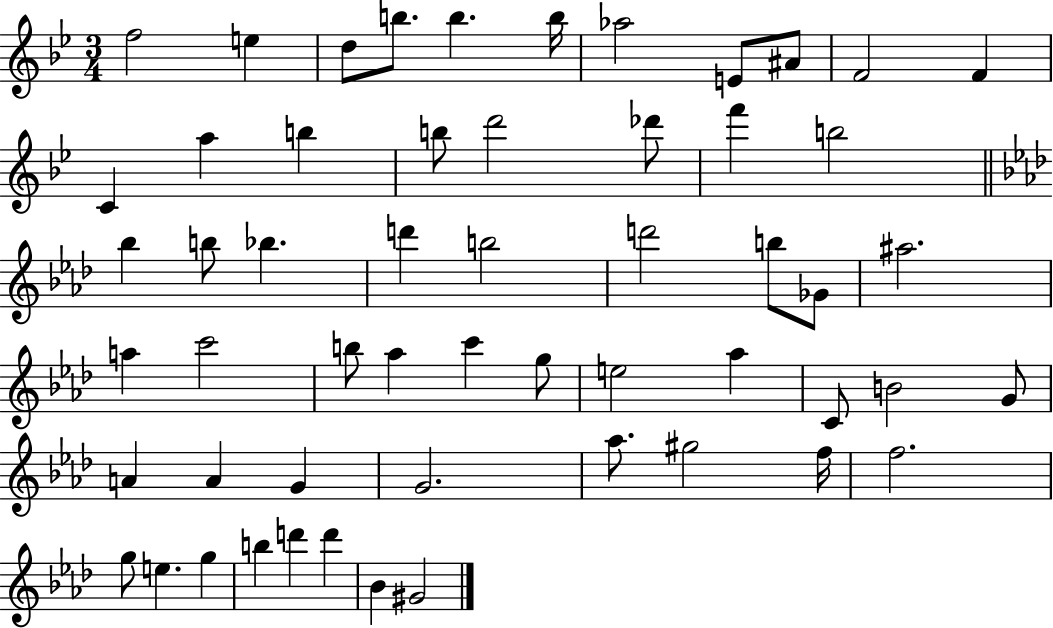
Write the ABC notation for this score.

X:1
T:
M:3/4
L:1/8
K:Bb
f4 =e2 | d =b3/2 =b3 =b/2 | _a4 =E ^A | F4 F2 |
C2 a2 =b2 | =b d'4 _d' | f'2 =b4 ||
K:Fm
b2 =b _b3 | =d'2 =b4 | =d'4 =b _G | ^a6 |
=a2 c'4 | =b a2 c'2 g | =e4 a2 | C =B4 G |
=A2 =A2 G2 | G6 | a3/2 ^g4 f/2 | f6 |
g =e3 g2 | =b2 =d'2 =d'2 | B2 ^G4 |]